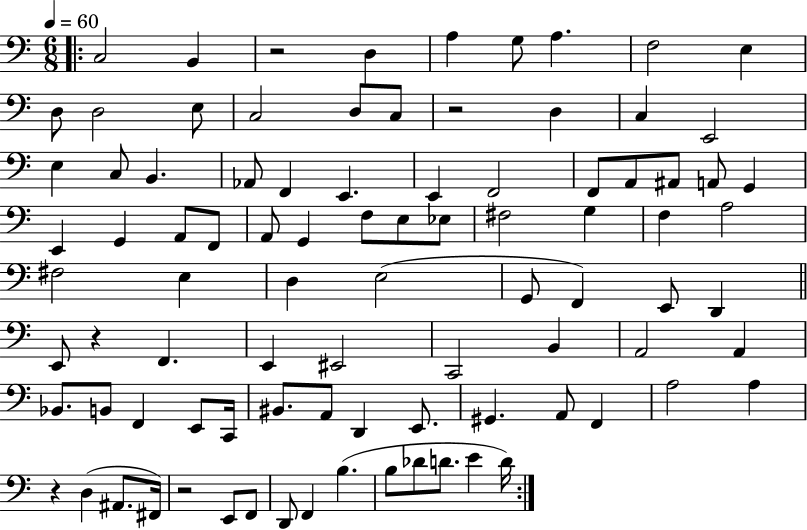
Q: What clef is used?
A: bass